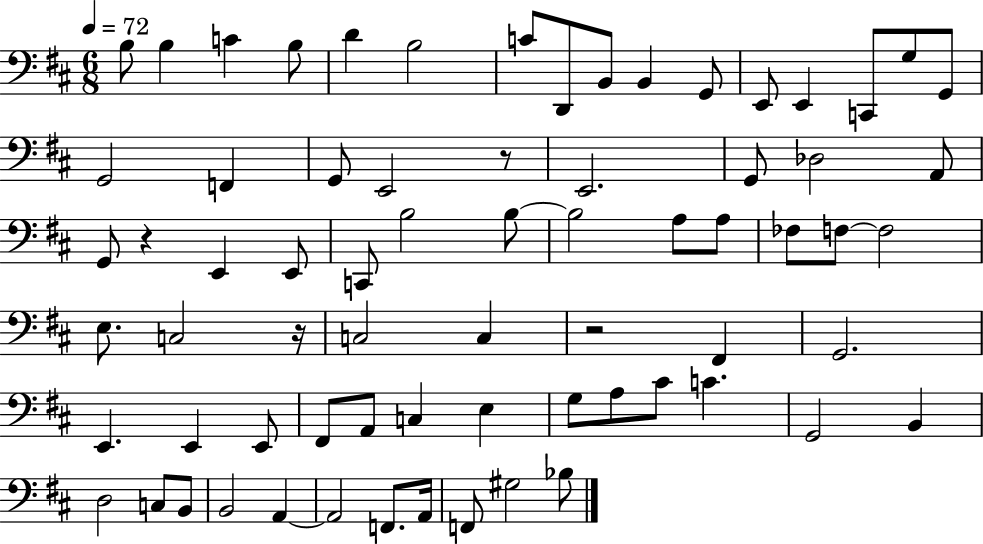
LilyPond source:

{
  \clef bass
  \numericTimeSignature
  \time 6/8
  \key d \major
  \tempo 4 = 72
  b8 b4 c'4 b8 | d'4 b2 | c'8 d,8 b,8 b,4 g,8 | e,8 e,4 c,8 g8 g,8 | \break g,2 f,4 | g,8 e,2 r8 | e,2. | g,8 des2 a,8 | \break g,8 r4 e,4 e,8 | c,8 b2 b8~ | b2 a8 a8 | fes8 f8~ f2 | \break e8. c2 r16 | c2 c4 | r2 fis,4 | g,2. | \break e,4. e,4 e,8 | fis,8 a,8 c4 e4 | g8 a8 cis'8 c'4. | g,2 b,4 | \break d2 c8 b,8 | b,2 a,4~ | a,2 f,8. a,16 | f,8 gis2 bes8 | \break \bar "|."
}